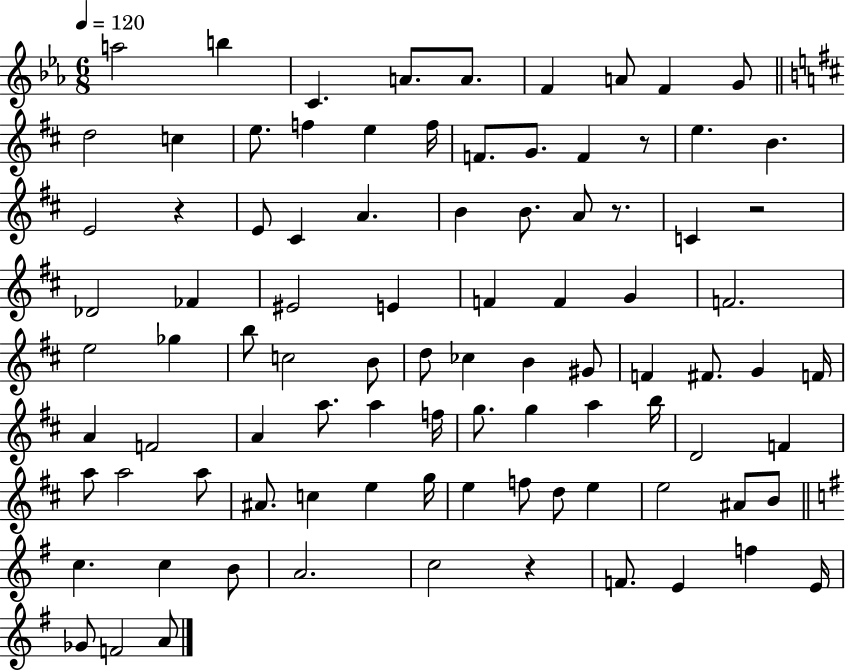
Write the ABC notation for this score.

X:1
T:
M:6/8
L:1/8
Q:1/4=120
K:Eb
=a4 =b2 | C3 =A3/2 =A3/2 | F2 =A F2 G ||
K:D
d4 =c2 | e3/2 =f2 e2 =f/2 | =F3/2 G3/2 =F2 z | e3 B3 |
E4 z2 | E C2 A3 | B2 B3/2 A z3/2 | =C2 z4 |
_D4 _F2 | ^E4 =E2 | =F2 =F2 G2 | =F6 |
e4 _g2 | b =c4 B | d _c2 B2 ^G | =F2 ^F3/2 G2 =F/2 |
A2 =F4 | A2 a3/2 a2 =f/2 | g3/2 g2 a2 b/2 | D4 =F2 |
a a4 a | ^A3/2 =c2 e2 g/2 | e2 =f d e2 | e4 ^A B ||
K:Em
c3 c2 B | A6 | c4 z2 | =F3/2 E2 =f2 E/2 |
_G =F4 A |]